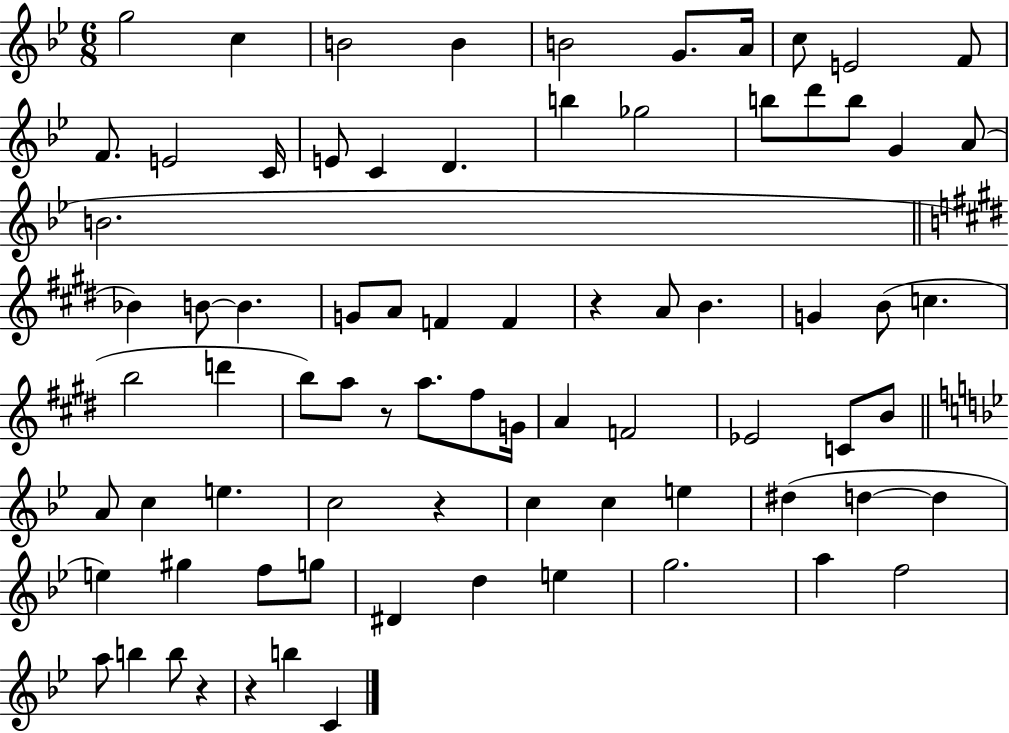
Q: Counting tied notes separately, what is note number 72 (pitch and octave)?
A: B5